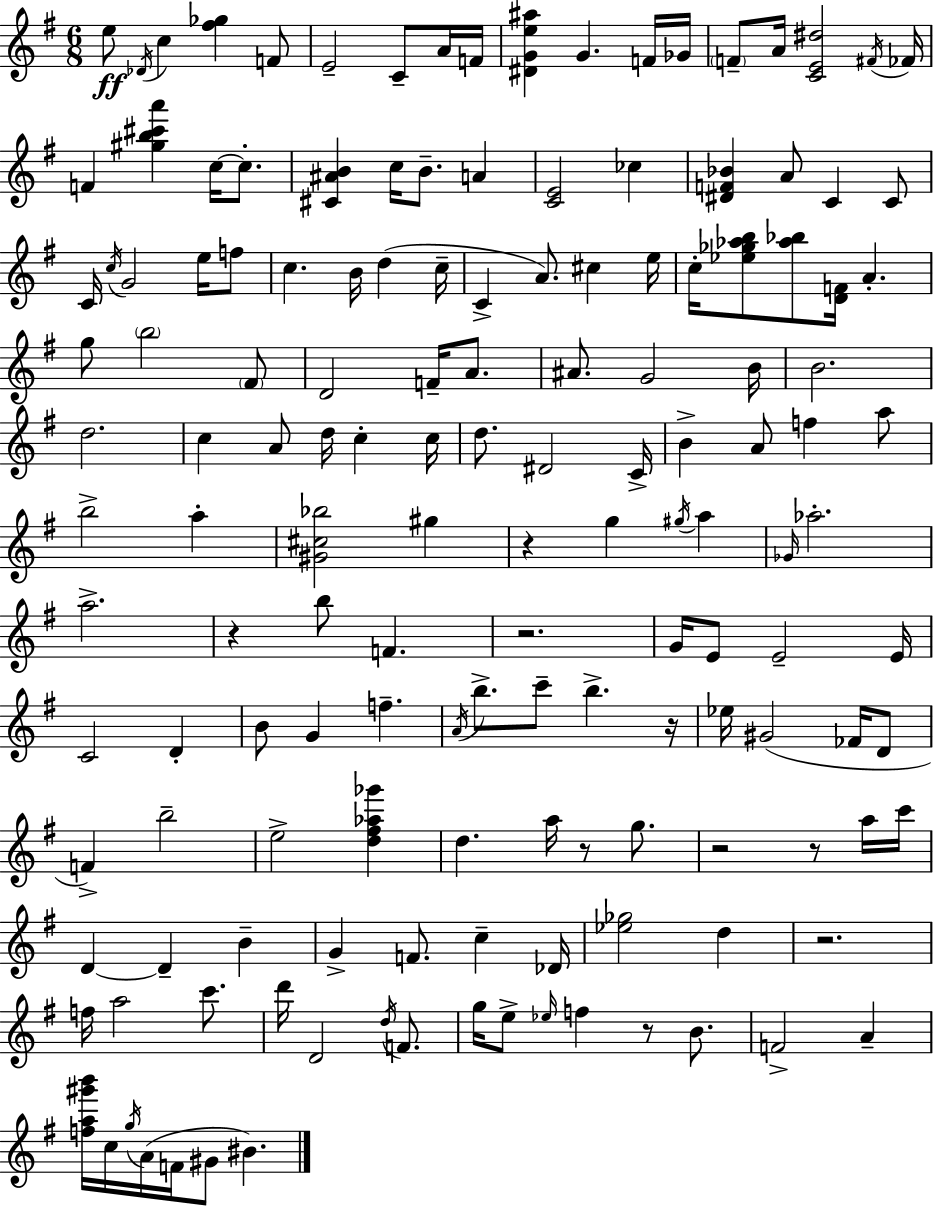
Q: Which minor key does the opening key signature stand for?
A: E minor